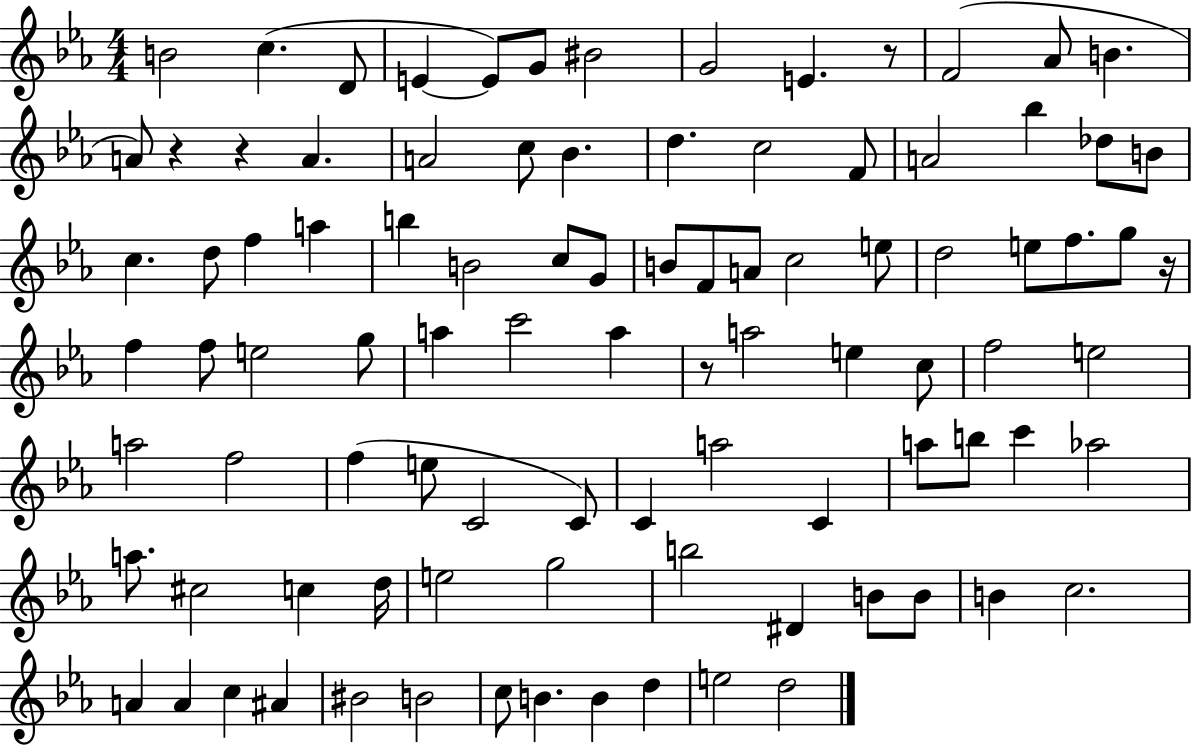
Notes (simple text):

B4/h C5/q. D4/e E4/q E4/e G4/e B#4/h G4/h E4/q. R/e F4/h Ab4/e B4/q. A4/e R/q R/q A4/q. A4/h C5/e Bb4/q. D5/q. C5/h F4/e A4/h Bb5/q Db5/e B4/e C5/q. D5/e F5/q A5/q B5/q B4/h C5/e G4/e B4/e F4/e A4/e C5/h E5/e D5/h E5/e F5/e. G5/e R/s F5/q F5/e E5/h G5/e A5/q C6/h A5/q R/e A5/h E5/q C5/e F5/h E5/h A5/h F5/h F5/q E5/e C4/h C4/e C4/q A5/h C4/q A5/e B5/e C6/q Ab5/h A5/e. C#5/h C5/q D5/s E5/h G5/h B5/h D#4/q B4/e B4/e B4/q C5/h. A4/q A4/q C5/q A#4/q B#4/h B4/h C5/e B4/q. B4/q D5/q E5/h D5/h